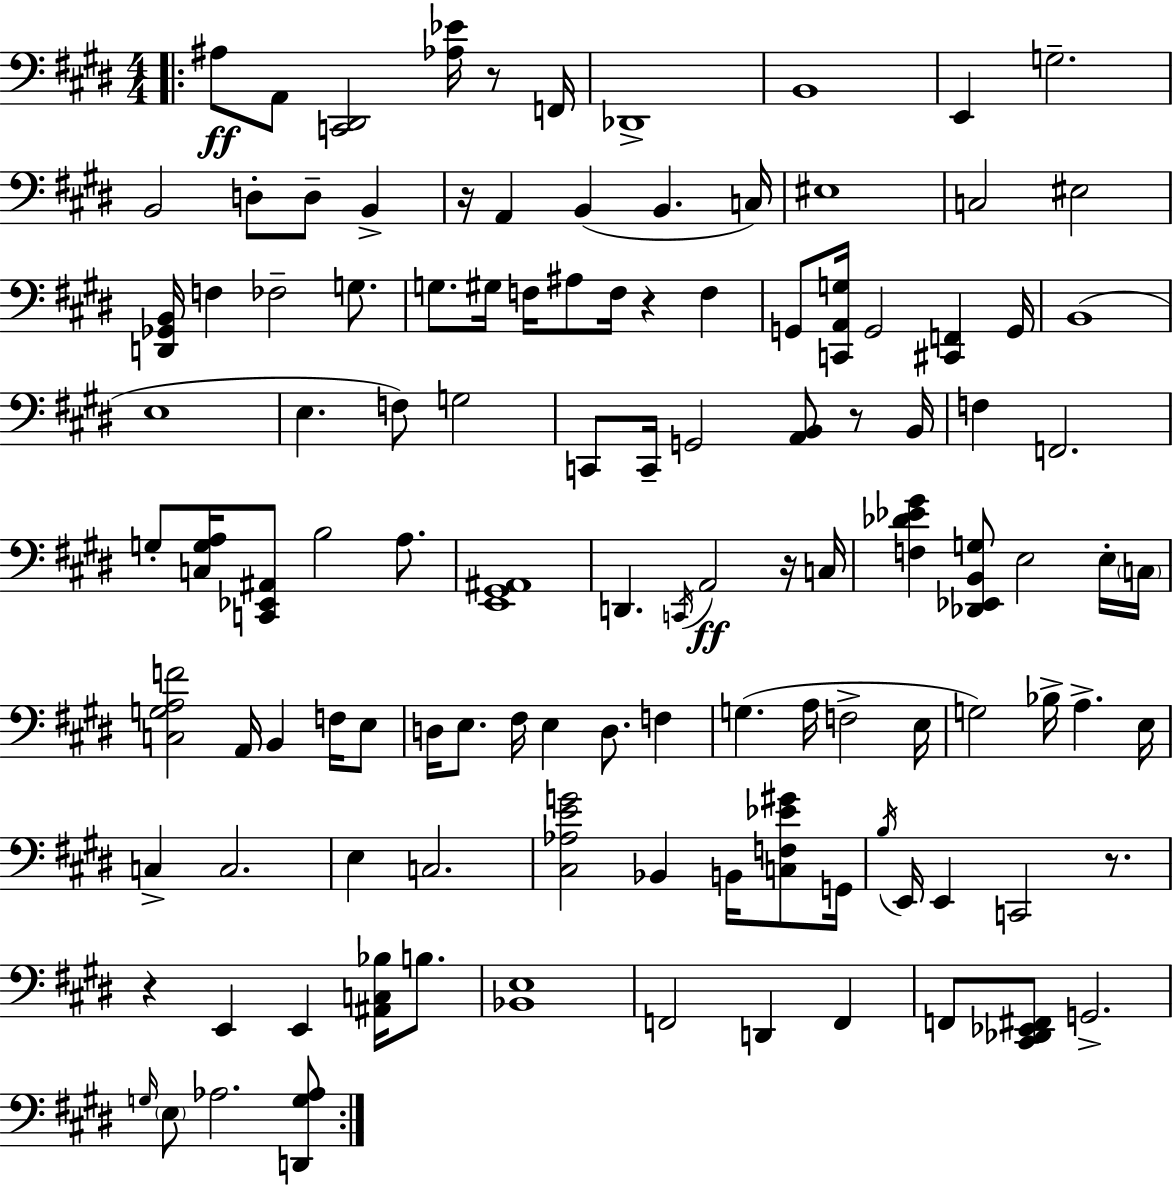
{
  \clef bass
  \numericTimeSignature
  \time 4/4
  \key e \major
  \repeat volta 2 { \bar ".|:" ais8\ff a,8 <c, dis,>2 <aes ees'>16 r8 f,16 | des,1-> | b,1 | e,4 g2.-- | \break b,2 d8-. d8-- b,4-> | r16 a,4 b,4( b,4. c16) | eis1 | c2 eis2 | \break <d, ges, b,>16 f4 fes2-- g8. | g8. gis16 f16 ais8 f16 r4 f4 | g,8 <c, a, g>16 g,2 <cis, f,>4 g,16 | b,1( | \break e1 | e4. f8) g2 | c,8 c,16-- g,2 <a, b,>8 r8 b,16 | f4 f,2. | \break g8-. <c g a>16 <c, ees, ais,>8 b2 a8. | <e, gis, ais,>1 | d,4. \acciaccatura { c,16 }\ff a,2 r16 c16 | <f des' ees' gis'>4 <des, ees, b, g>8 e2 e16-. \parenthesize c16 | \break <c g a f'>2 a,16 b,4 f16 e8 | d16 e8. fis16 e4 d8. f4 | g4.( a16 f2-> e16 | g2) bes16-> a4.-> e16 | \break c4-> c2. | e4 c2. | <cis aes e' g'>2 bes,4 b,16 <c f ees' gis'>8 g,16 | \acciaccatura { b16 } e,16 e,4 c,2 r8. | \break r4 e,4 e,4 <ais, c bes>16 b8. | <bes, e>1 | f,2 d,4 f,4 | f,8 <cis, des, ees, fis,>8 g,2.-> | \break \grace { g16 } \parenthesize e8 aes2. <d, g aes>8 | }
}